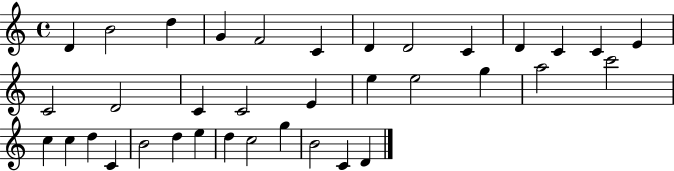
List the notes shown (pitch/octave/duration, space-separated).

D4/q B4/h D5/q G4/q F4/h C4/q D4/q D4/h C4/q D4/q C4/q C4/q E4/q C4/h D4/h C4/q C4/h E4/q E5/q E5/h G5/q A5/h C6/h C5/q C5/q D5/q C4/q B4/h D5/q E5/q D5/q C5/h G5/q B4/h C4/q D4/q